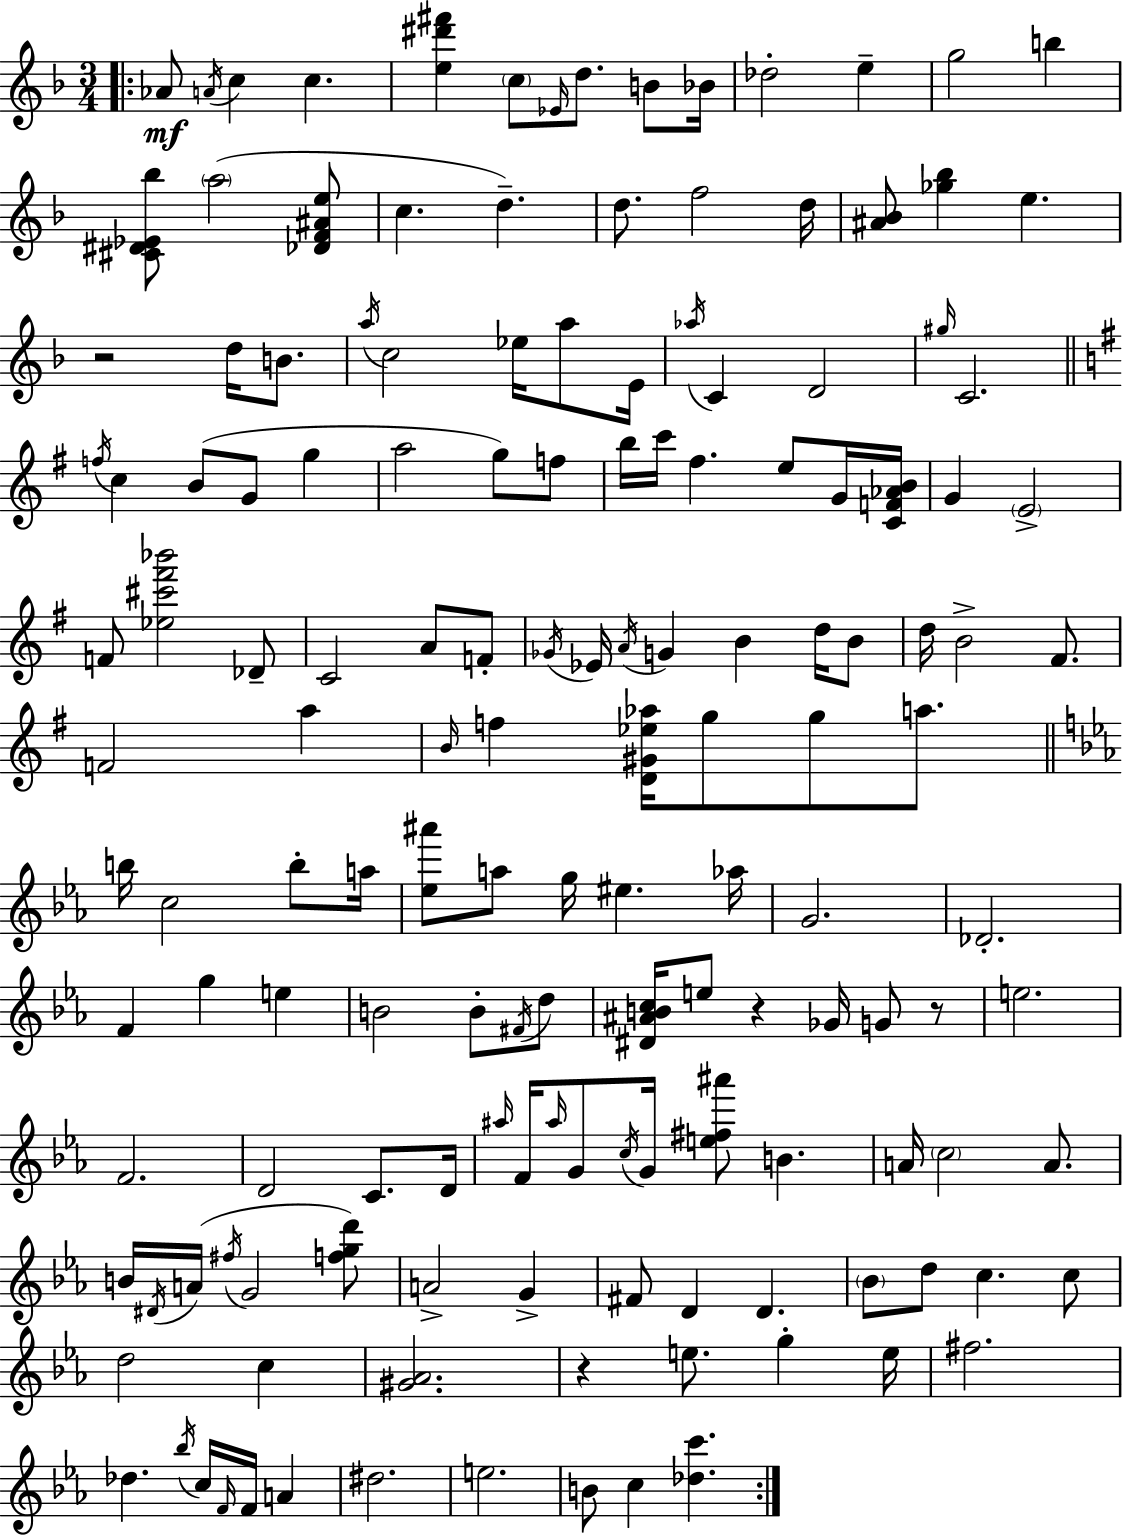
X:1
T:
M:3/4
L:1/8
K:F
|: !mf!_A {/=A/2} c2 c3 | [e^d'^f']2 c {_E/2} =d3/2 =B _B/2 | ._d4 !tenuto!e2 | g4 =b2 |
[^C^D_Eb] (a4 [_DF^A=e] | c3 !tenuto!d3) | d3/2 f4 d/2 | [^AB] [_gb]2 e3 |
z4 d/2 =B3/2 | {/a/2} c4 _e/2 a =E/2 | {/_a/2} C2 D4 | {^g/2} C6 ||
K:G
{/=f/2} c2 (B G g2 | a4 g) =f | b/2 c'/2 f3 e G/2 [C=F_AB]/2 | G2 !accent!E4 |
=F [_e^c'^f'_b']4 !tenuto!_D | C4 A .=F | {/_G/2} _E/2 {/A/2} =G2 B2 d/2 B | d/2 !accent!B4 F3/2 |
=F4 a2 | {B/2} =f2 [D^G_e_a]/2 =g =g =a3/2 ||
K:Eb
=b/2 c4 .=b =a/2 | [e^a'] =a g/2 ^e3 _a/2 | G6 | ._D6 |
F2 g2 =e2 | =B4 .=B {/^F/2} d | [^D^A=Bc]/2 =e z2 _G/2 =G z | =e6 |
F6 | D4 C3/2 D/2 | {^a/2} F/2 {^a/2} G {/c/2} G/2 [=e^f^a'] =B3 | =A/2 c4 =A3/2 |
=B/2 {/^D/2} (=A/2 {/^f/2} G4 [=fg=d']) | !accent!=A4 !accent!G2 | ^F D2 D3 | B d c3 c |
d4 c2 | [^GA]6 | z2 =e3/2 .g2 =e/2 | ^f6 |
_d3 {/b/2} c/2 {F/2} F/2 =A2 | ^d6 | =e6 | =B c2 [_dc']3 :|